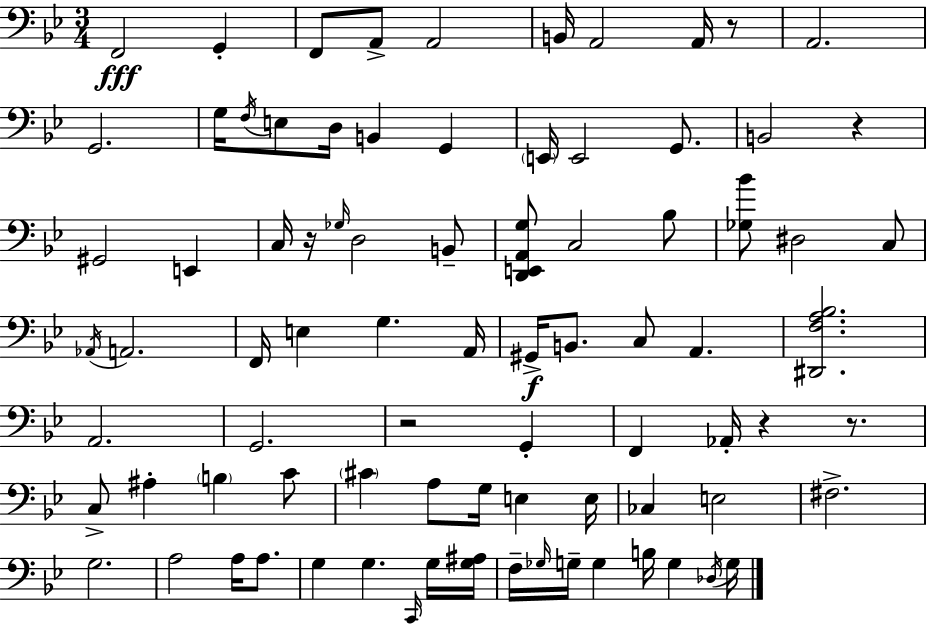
{
  \clef bass
  \numericTimeSignature
  \time 3/4
  \key g \minor
  f,2\fff g,4-. | f,8 a,8-> a,2 | b,16 a,2 a,16 r8 | a,2. | \break g,2. | g16 \acciaccatura { f16 } e8 d16 b,4 g,4 | \parenthesize e,16 e,2 g,8. | b,2 r4 | \break gis,2 e,4 | c16 r16 \grace { ges16 } d2 b,8-- | <d, e, a, g>8 c2 bes8 | <ges bes'>8 dis2 c8 | \break \acciaccatura { aes,16 } a,2. | f,16 e4 g4. a,16 | gis,16->\f b,8. c8 a,4. | <dis, f a bes>2. | \break a,2. | g,2. | r2 g,4-. | f,4 aes,16-. r4 r8. | \break c8-> ais4-. \parenthesize b4 c'8 | \parenthesize cis'4 a8 g16 e4 e16 | ces4 e2 | fis2.-> | \break g2. | a2 a16 a8. | g4 g4. \grace { c,16 } g16 <g ais>16 | f16-- \grace { ges16 } g16-- g4 b16 g4 \acciaccatura { des16 } g16 | \break \bar "|."
}